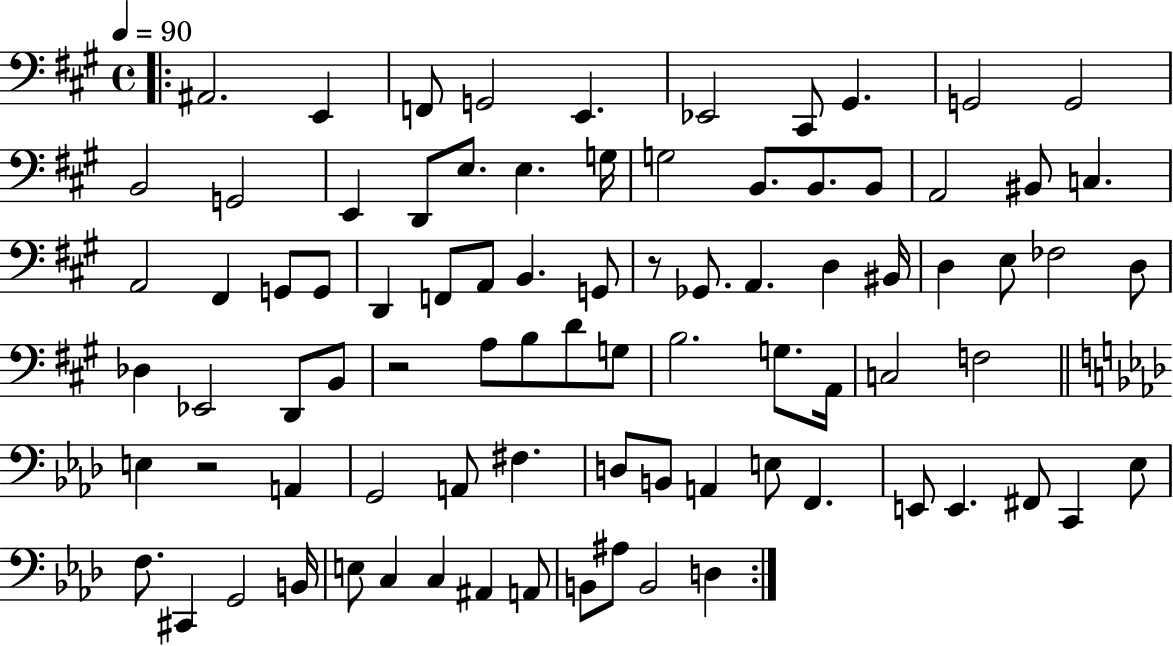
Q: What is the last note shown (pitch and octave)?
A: D3